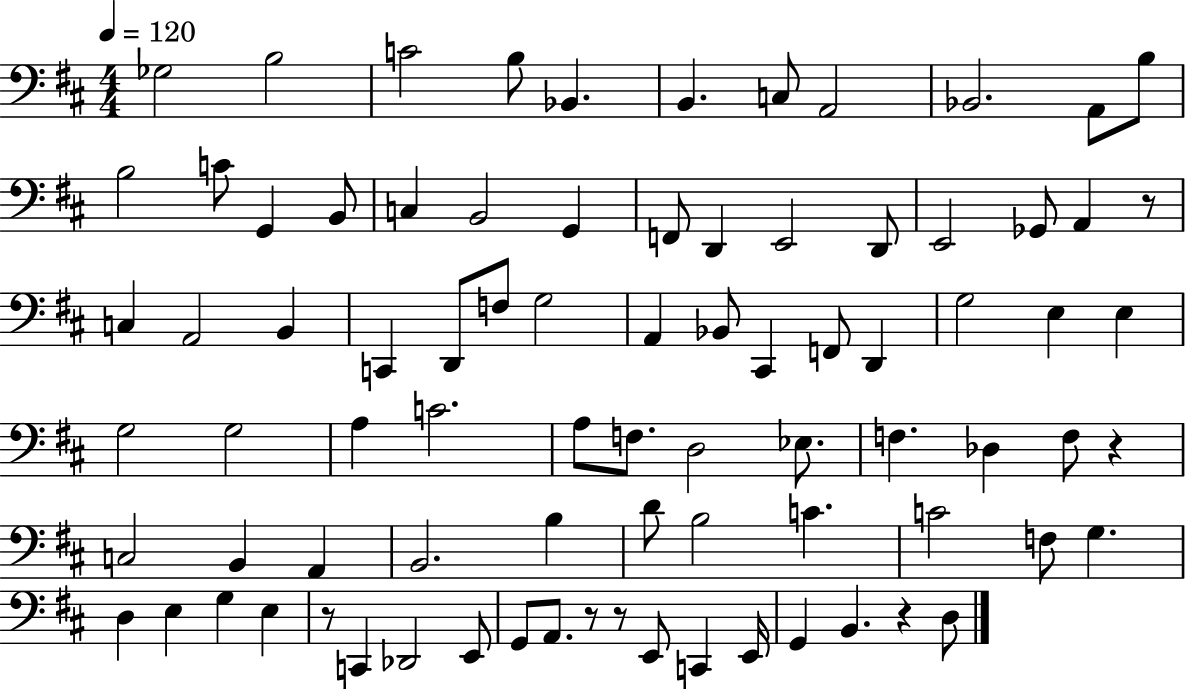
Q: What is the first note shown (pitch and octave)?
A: Gb3